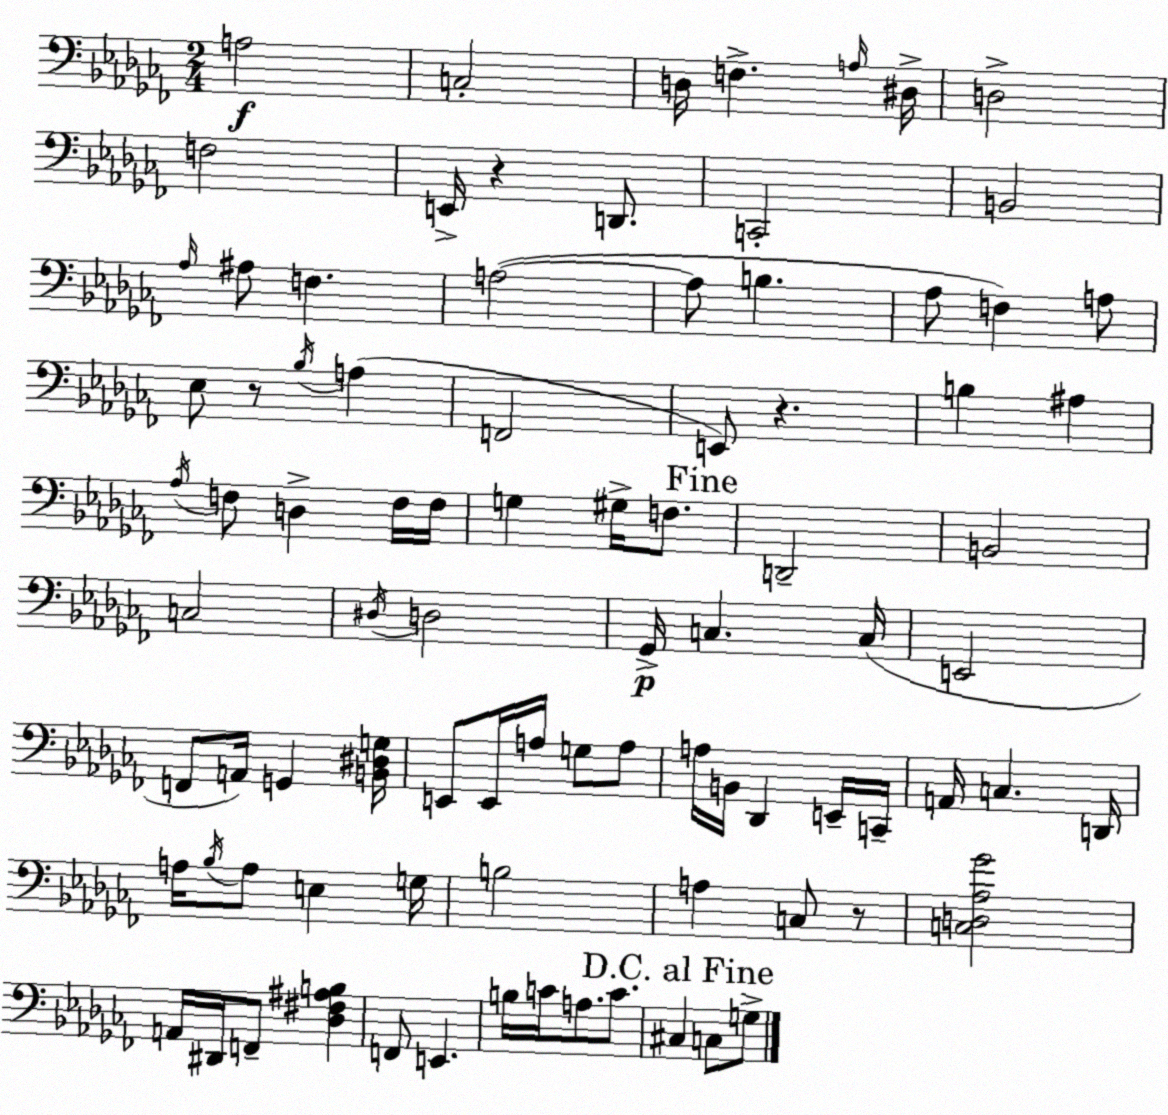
X:1
T:
M:2/4
L:1/8
K:Abm clef=bass
!f!=A,4 | .=C,4 | =D,/2 !accent!=F,3 {=A,/2} !accent!^D,/2 | !accent!=D,4 |
=F,4 | !accent!=E,,/2 z2 =D,,3/2 | .=C,,4 | =B,,4 |
{A,/2} ^A, =F,3 | (=A,4- | =A, =B,3 | A, =F,2) =A, |
E, z {/B,/2} (=A,2 | =F,,4 | =E,,) z3 | =B,2 ^A,2 |
{/A,/2} =F, !accent!=D,2 =F,/2 =F,/2 | =G,2 !accent!^G,/2 =F,3/2 "^Fine"| !tenuto!=D,,4 | =B,,4 |
=C,4 | {/^D,/2} =D,4 | !p!!accent!G,,/2 =C,3 (=C,/2 | =E,,4 |
=F,, =A,,/2) =G,,2 [=B,,^D,=G,]/2 | =E,, =E,,/2 =A,/2 =G, =A, | =A,/2 =B,,/2 D,,2 !tenuto!=E,,/2 !tenuto!=C,,/2 | =A,,/2 =C,3 =D,,/2 |
=A,/2 {/B,/2} =A, =E,2 =G,/2 | =B,4 | =A,2 =C, z | [=C,=D,A,G]4 |
=A,,/2 ^D,,/2 !tenuto!=F,, [_D,^F,^A,=B,]2 | =F,, =E,,3 | =B,/2 =C/2 =A,3/2 =C3/2 | ^C,2 =C, !accent!=G, "^D.C. al Fine"|]